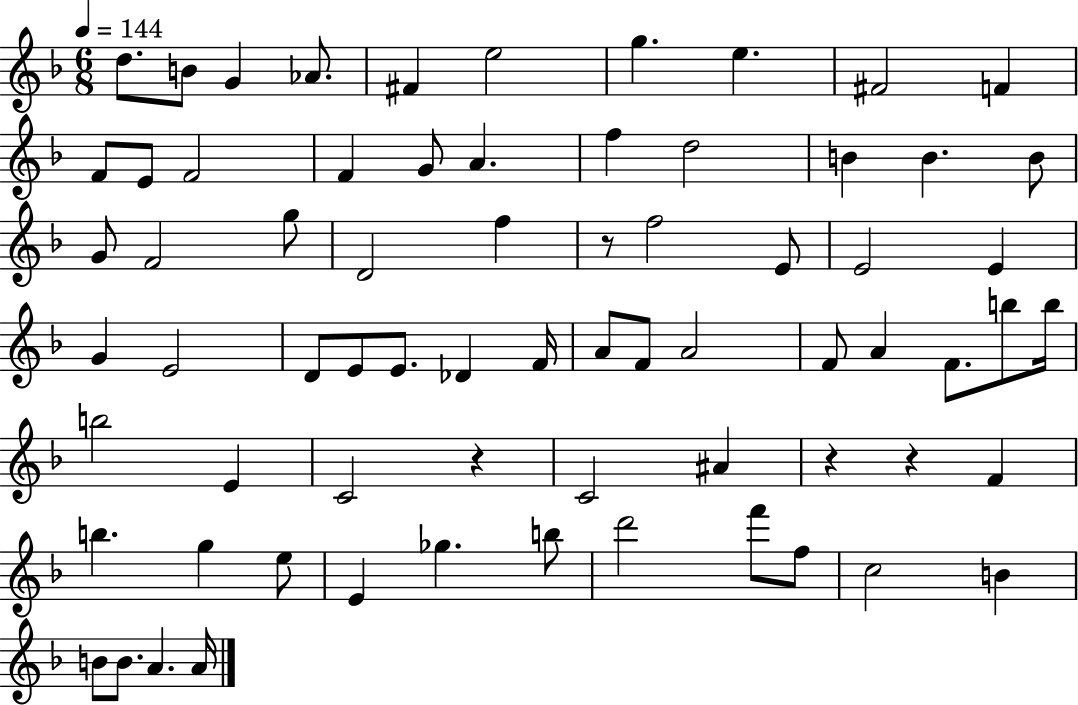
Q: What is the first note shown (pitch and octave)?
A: D5